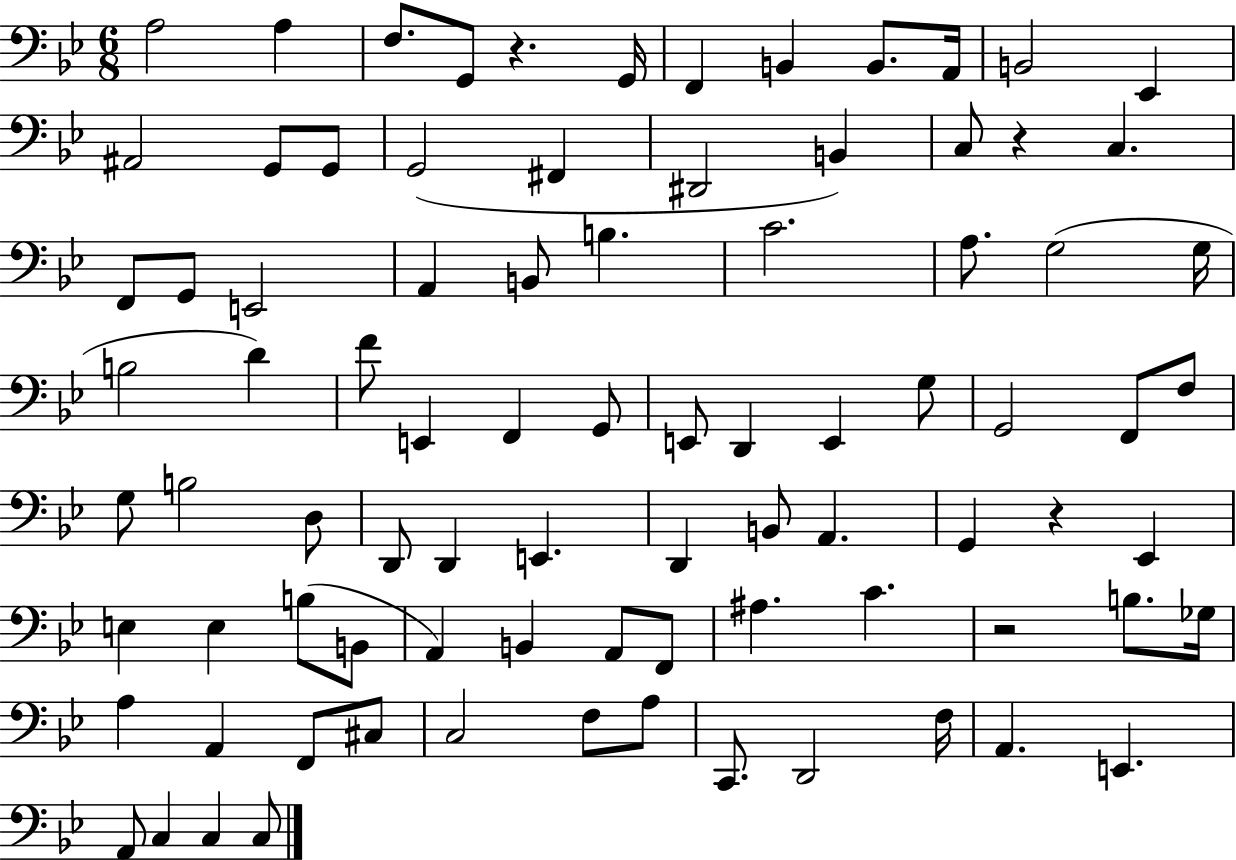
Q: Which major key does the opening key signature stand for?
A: Bb major